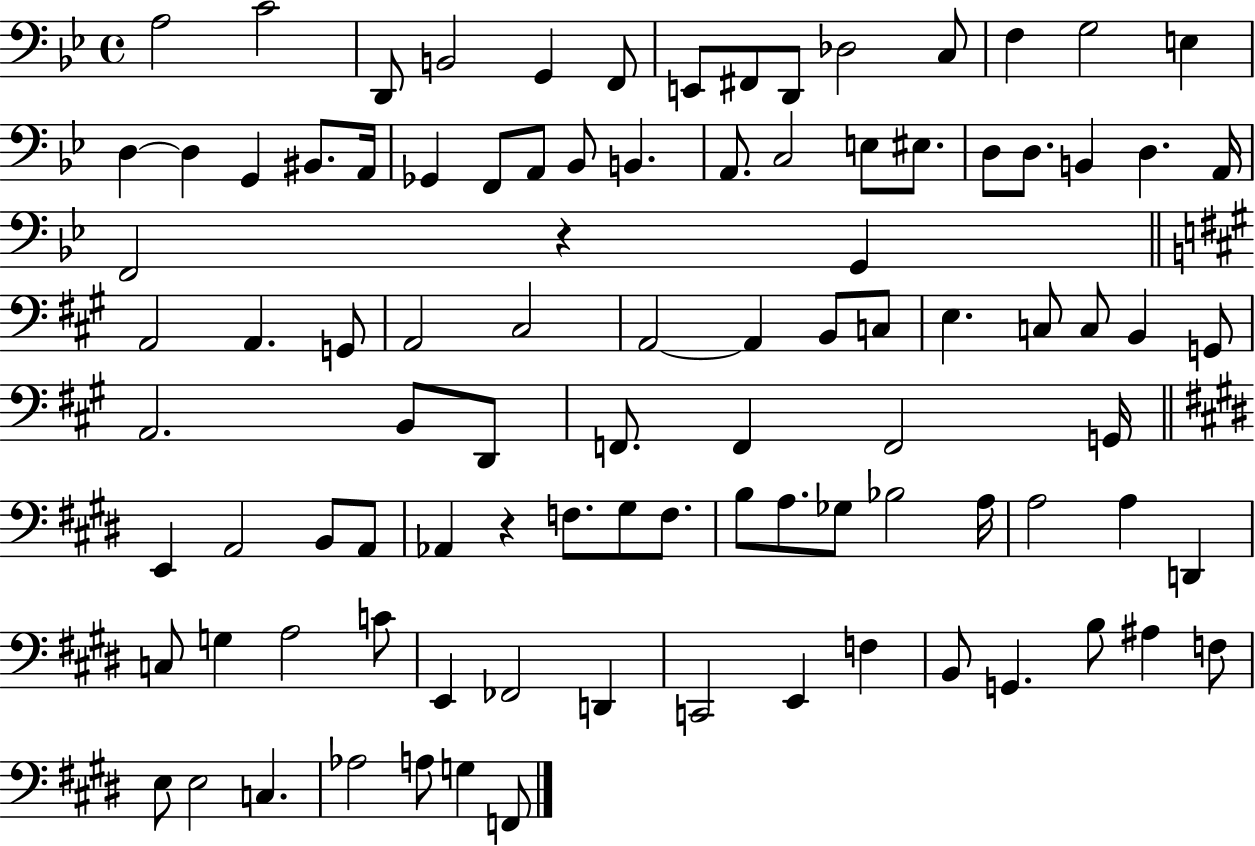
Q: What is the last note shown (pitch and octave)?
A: F2